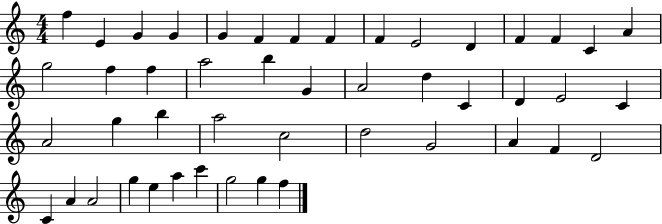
F5/q E4/q G4/q G4/q G4/q F4/q F4/q F4/q F4/q E4/h D4/q F4/q F4/q C4/q A4/q G5/h F5/q F5/q A5/h B5/q G4/q A4/h D5/q C4/q D4/q E4/h C4/q A4/h G5/q B5/q A5/h C5/h D5/h G4/h A4/q F4/q D4/h C4/q A4/q A4/h G5/q E5/q A5/q C6/q G5/h G5/q F5/q